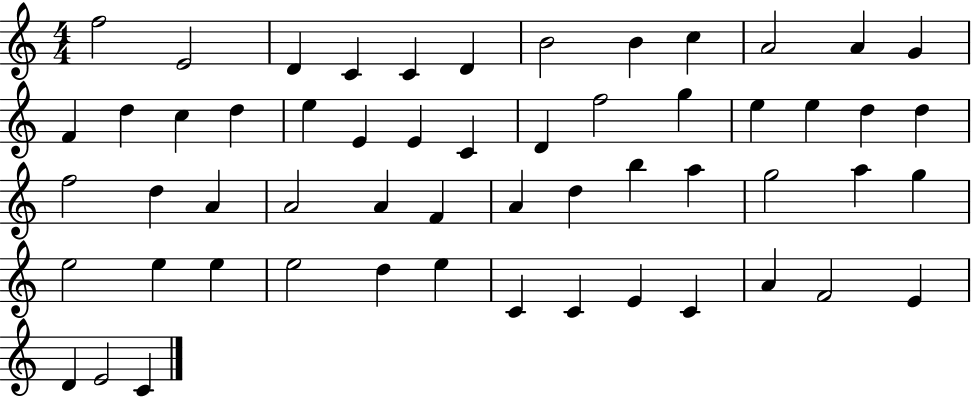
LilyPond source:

{
  \clef treble
  \numericTimeSignature
  \time 4/4
  \key c \major
  f''2 e'2 | d'4 c'4 c'4 d'4 | b'2 b'4 c''4 | a'2 a'4 g'4 | \break f'4 d''4 c''4 d''4 | e''4 e'4 e'4 c'4 | d'4 f''2 g''4 | e''4 e''4 d''4 d''4 | \break f''2 d''4 a'4 | a'2 a'4 f'4 | a'4 d''4 b''4 a''4 | g''2 a''4 g''4 | \break e''2 e''4 e''4 | e''2 d''4 e''4 | c'4 c'4 e'4 c'4 | a'4 f'2 e'4 | \break d'4 e'2 c'4 | \bar "|."
}